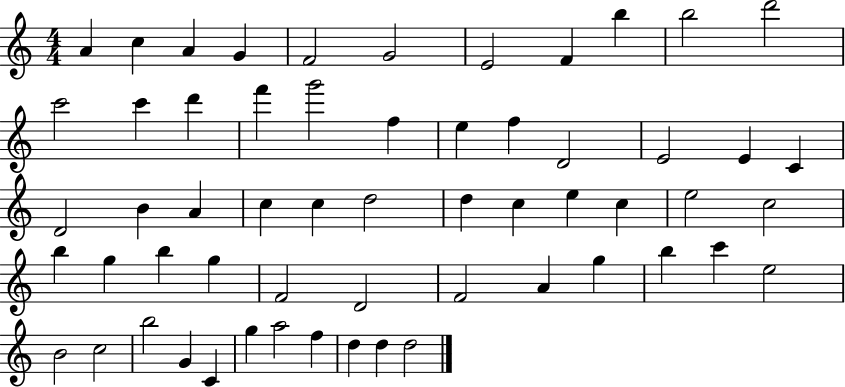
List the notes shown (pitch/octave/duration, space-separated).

A4/q C5/q A4/q G4/q F4/h G4/h E4/h F4/q B5/q B5/h D6/h C6/h C6/q D6/q F6/q G6/h F5/q E5/q F5/q D4/h E4/h E4/q C4/q D4/h B4/q A4/q C5/q C5/q D5/h D5/q C5/q E5/q C5/q E5/h C5/h B5/q G5/q B5/q G5/q F4/h D4/h F4/h A4/q G5/q B5/q C6/q E5/h B4/h C5/h B5/h G4/q C4/q G5/q A5/h F5/q D5/q D5/q D5/h